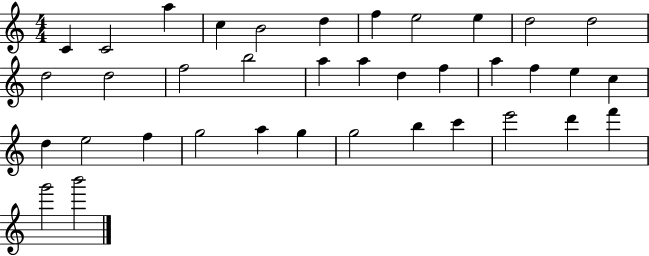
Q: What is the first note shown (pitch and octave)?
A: C4